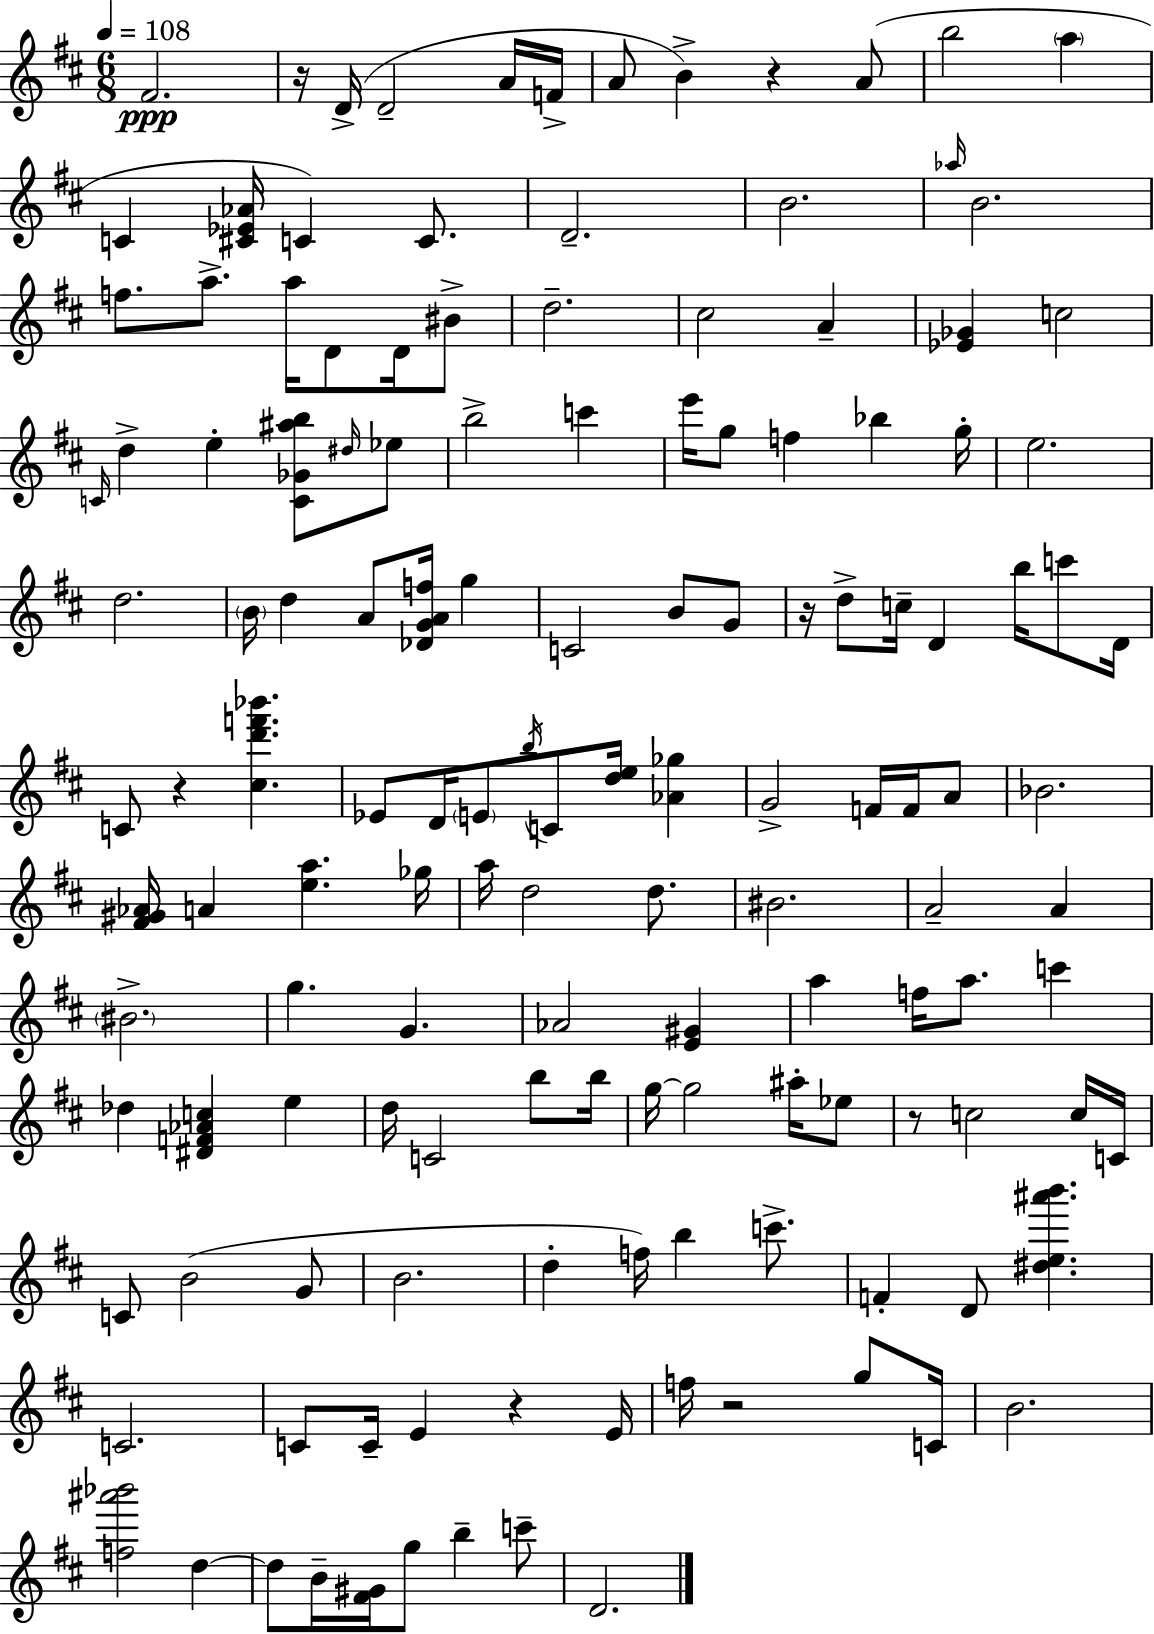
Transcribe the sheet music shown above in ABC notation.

X:1
T:
M:6/8
L:1/8
Q:1/4=108
K:D
!ppp!F6 | z/2 (!accent!D/2 !tenuto!D4 A/2 !accent!=F/2 | A !accent!B2) z2 (A | b4 a2 |
=C2 [^C_E_A]/2 =C2) =C3/2 | !tenuto!D6 | B6 | {_a/2} B6 |
=f3/2 !accent!a3/2 a/2 D D/2 !accent!^B | !tenuto!d6 | c4 !tenuto!A2 | [_E_G]2 =c4 |
{=C/2} !accent!d2 .e2 [=C_G^ab] {^d/2} _e | !accent!b4 =c'2 | e'/2 g =f2 _b2 .g/2 | e6 |
d6 | B/2 d2 A [_DGA=f]/2 g2 | =C4 B G | z/2 !accent!d !tenuto!=c/2 D2 b/2 =c' D/2 |
=C z2 [^cd'=f'_b']3 | _E D/2 =E {/b/2} =C [d=e]/2 [_A_g]2 | !accent!G4 =F/2 =F/2 A | _B6 |
[F^G_A]/2 =A2 [e=a]3 _g/2 | a/2 d4 d3/2 | ^B6 | !tenuto!A4 A2 |
!accent!^B6 | g3 G3 | _A4 [E^G]2 | a2 =f/2 a3/2 =c'2 |
_d2 [^D=F_A=c]2 e2 | d/2 =C4 b b/2 | g/2- g4 .^a/2 _e | z =c4 =c/2 =C/2 |
=C (B4 G | B6 | .d2 =f/2) b2 !accent!=c'3/2 | .=F2 D [^de^a'b']3 |
=C6 | =C !tenuto!=C/2 E2 z2 E/2 | =f/2 z4 g =C/2 | B6 |
[=f^a'_b']4 d2- | d !tenuto!B/2 [F^G]/2 =g !tenuto!b2 !tenuto!=c' | D6 |]